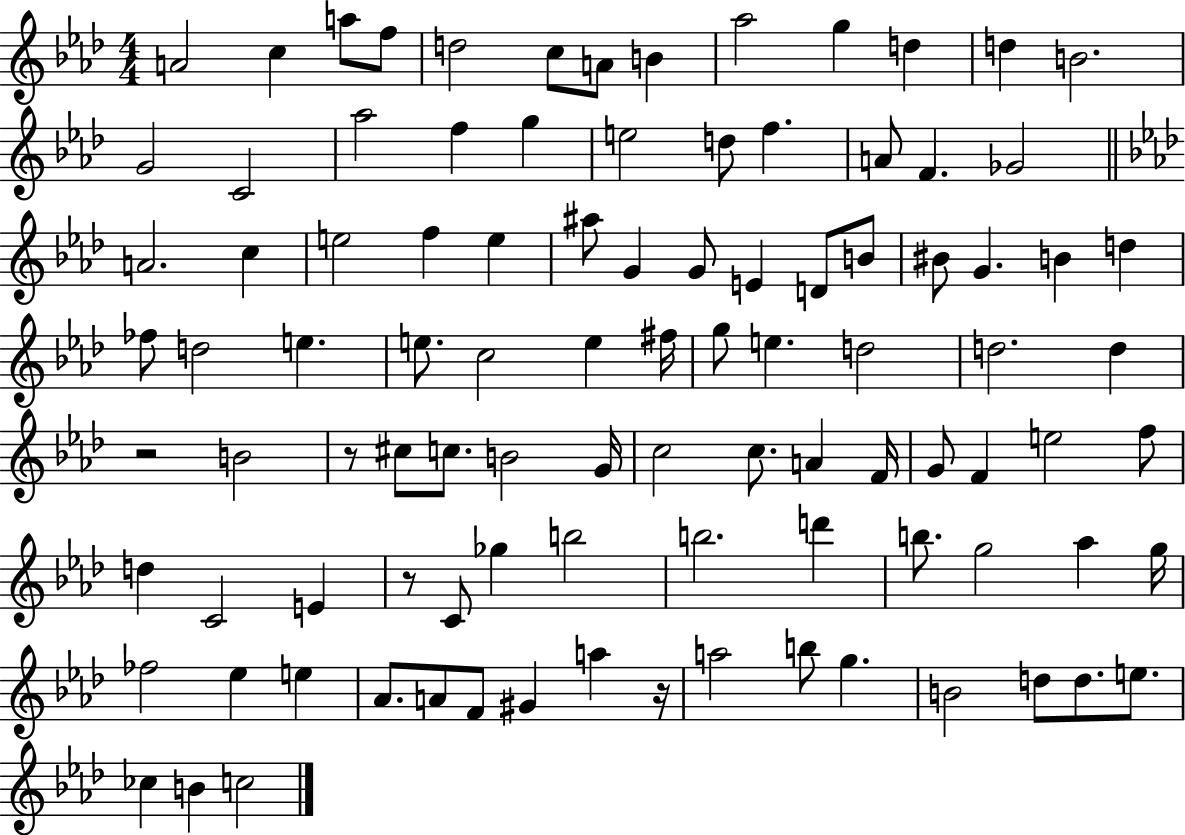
A4/h C5/q A5/e F5/e D5/h C5/e A4/e B4/q Ab5/h G5/q D5/q D5/q B4/h. G4/h C4/h Ab5/h F5/q G5/q E5/h D5/e F5/q. A4/e F4/q. Gb4/h A4/h. C5/q E5/h F5/q E5/q A#5/e G4/q G4/e E4/q D4/e B4/e B#4/e G4/q. B4/q D5/q Fb5/e D5/h E5/q. E5/e. C5/h E5/q F#5/s G5/e E5/q. D5/h D5/h. D5/q R/h B4/h R/e C#5/e C5/e. B4/h G4/s C5/h C5/e. A4/q F4/s G4/e F4/q E5/h F5/e D5/q C4/h E4/q R/e C4/e Gb5/q B5/h B5/h. D6/q B5/e. G5/h Ab5/q G5/s Fb5/h Eb5/q E5/q Ab4/e. A4/e F4/e G#4/q A5/q R/s A5/h B5/e G5/q. B4/h D5/e D5/e. E5/e. Cb5/q B4/q C5/h